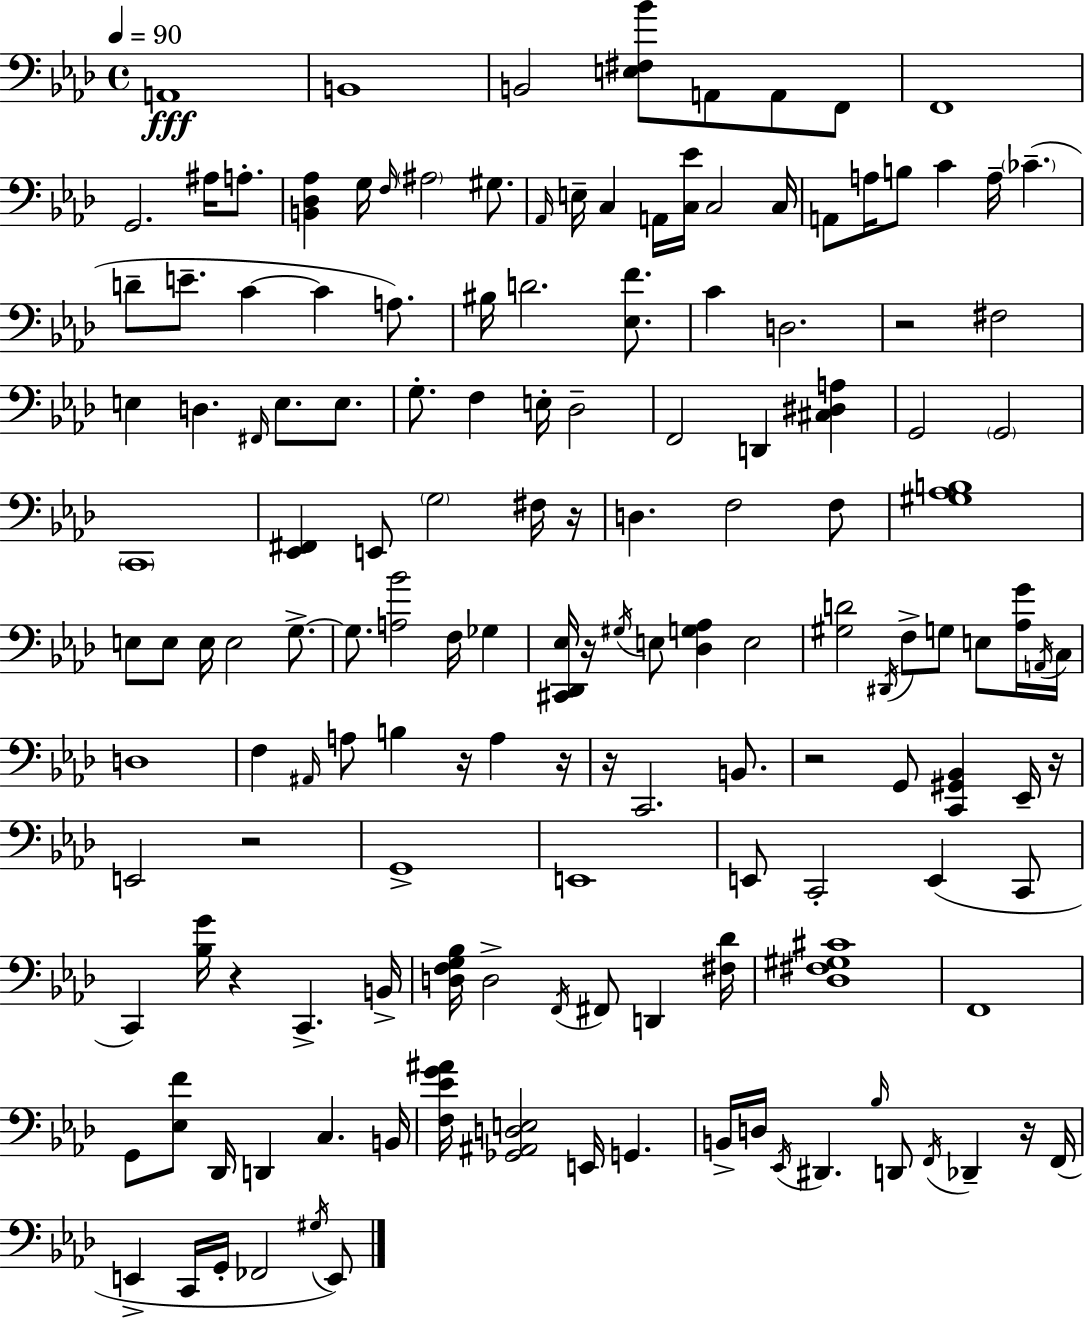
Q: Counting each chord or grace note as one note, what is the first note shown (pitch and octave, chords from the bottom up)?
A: A2